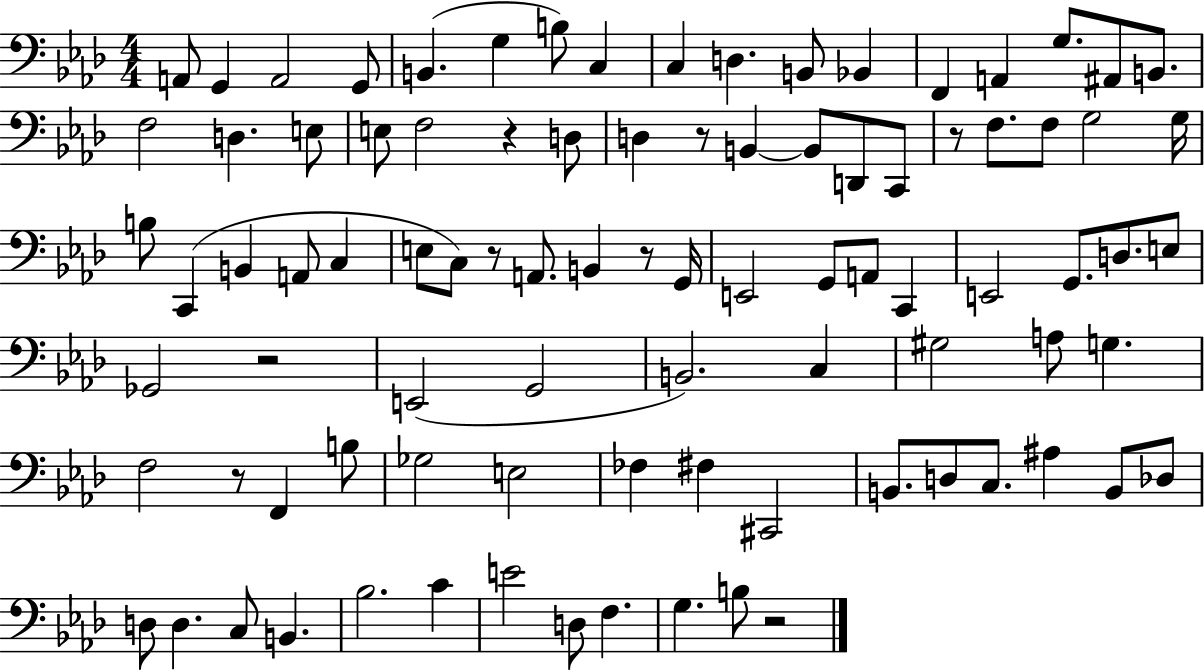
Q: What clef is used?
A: bass